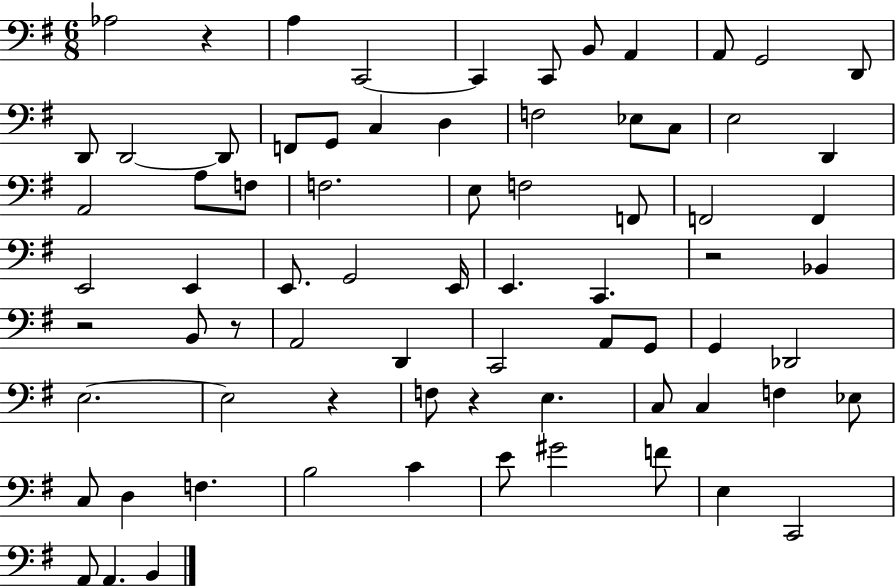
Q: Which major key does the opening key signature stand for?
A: G major